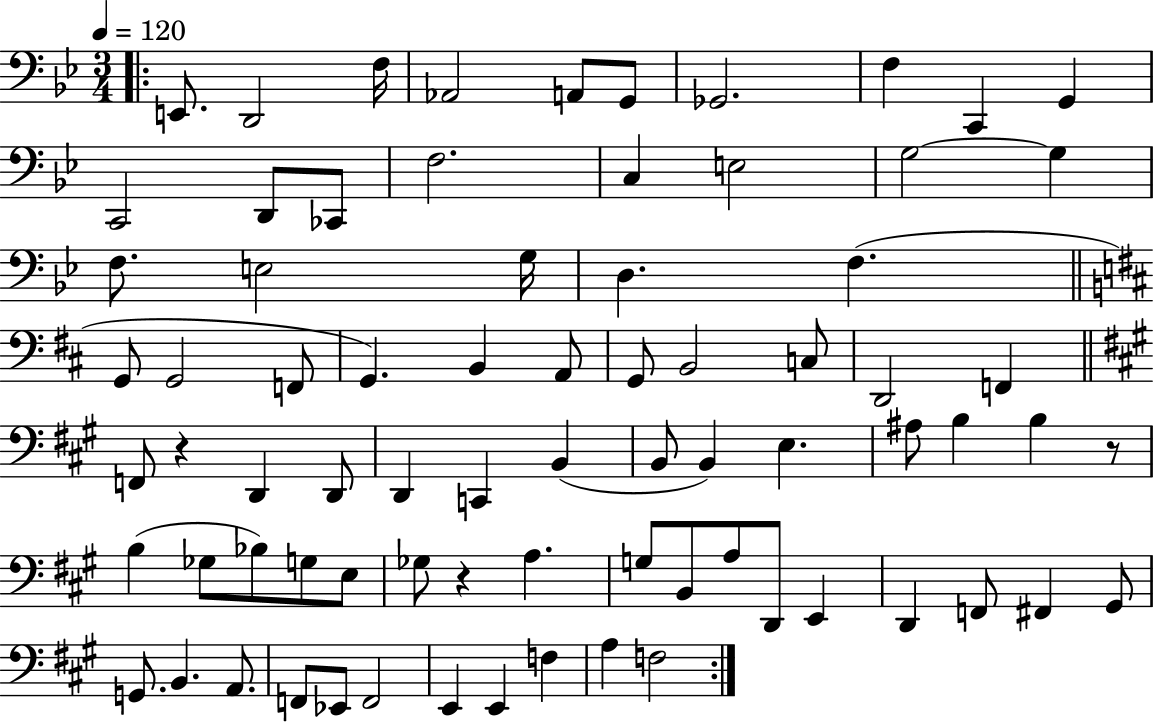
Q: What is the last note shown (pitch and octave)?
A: F3